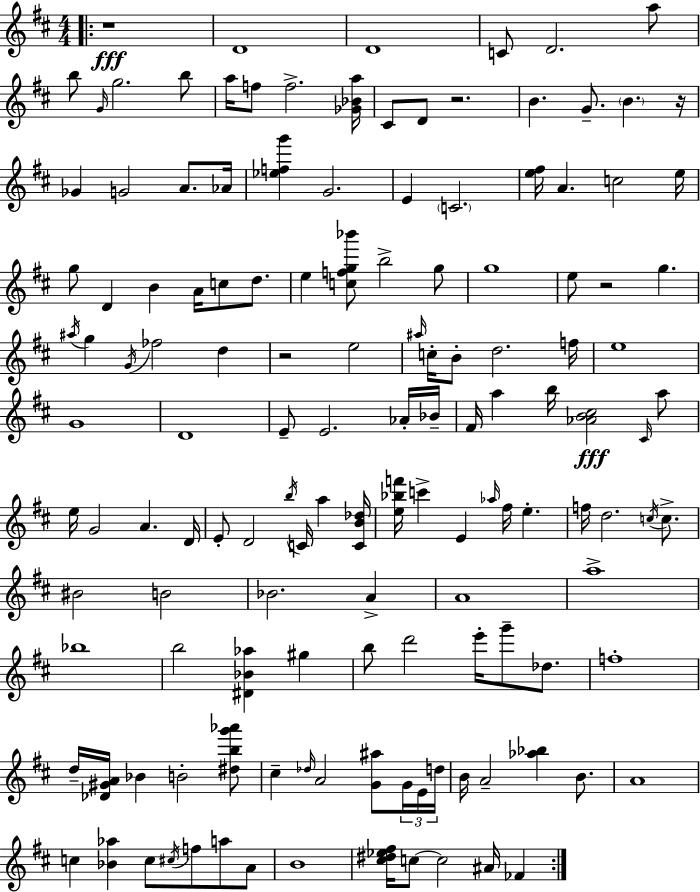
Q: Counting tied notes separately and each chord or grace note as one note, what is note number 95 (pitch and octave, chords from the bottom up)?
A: B5